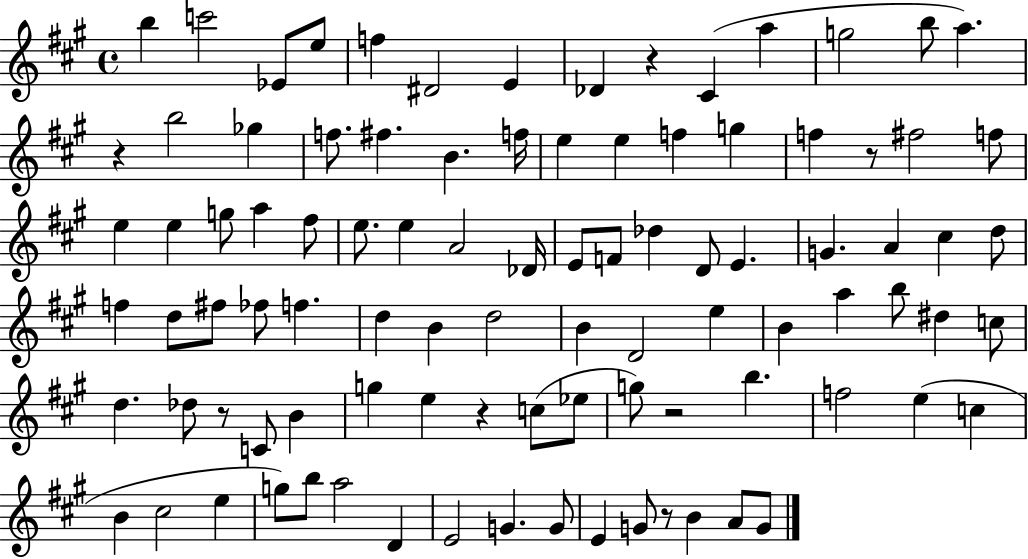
B5/q C6/h Eb4/e E5/e F5/q D#4/h E4/q Db4/q R/q C#4/q A5/q G5/h B5/e A5/q. R/q B5/h Gb5/q F5/e. F#5/q. B4/q. F5/s E5/q E5/q F5/q G5/q F5/q R/e F#5/h F5/e E5/q E5/q G5/e A5/q F#5/e E5/e. E5/q A4/h Db4/s E4/e F4/e Db5/q D4/e E4/q. G4/q. A4/q C#5/q D5/e F5/q D5/e F#5/e Fb5/e F5/q. D5/q B4/q D5/h B4/q D4/h E5/q B4/q A5/q B5/e D#5/q C5/e D5/q. Db5/e R/e C4/e B4/q G5/q E5/q R/q C5/e Eb5/e G5/e R/h B5/q. F5/h E5/q C5/q B4/q C#5/h E5/q G5/e B5/e A5/h D4/q E4/h G4/q. G4/e E4/q G4/e R/e B4/q A4/e G4/e